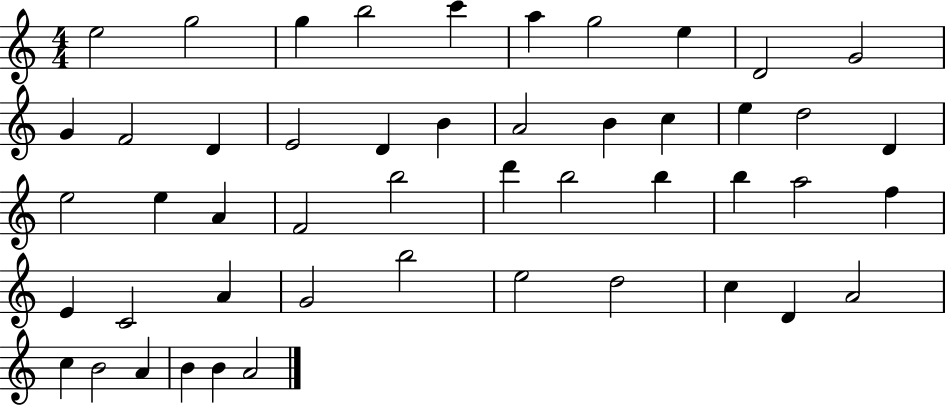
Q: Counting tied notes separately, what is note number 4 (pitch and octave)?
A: B5